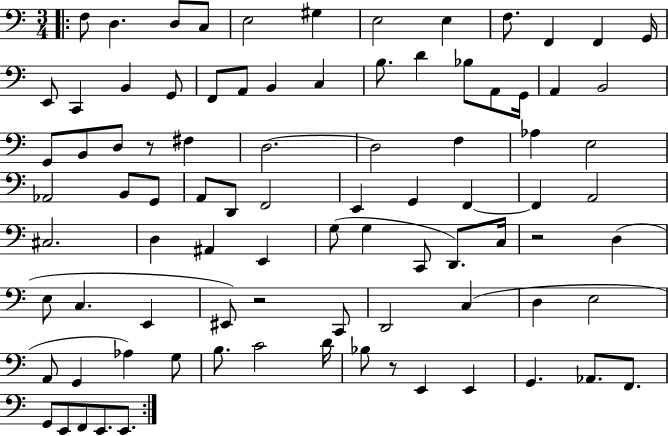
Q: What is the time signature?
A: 3/4